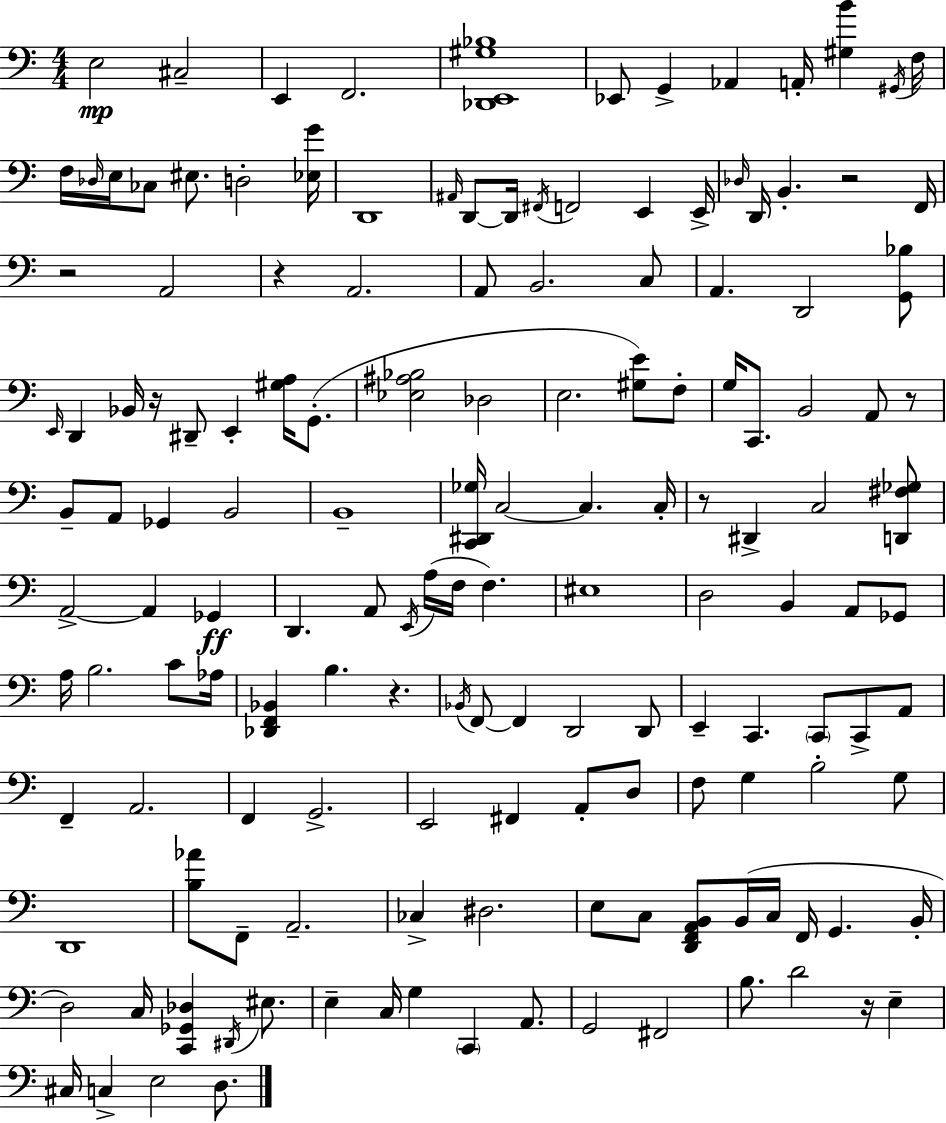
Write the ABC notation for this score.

X:1
T:
M:4/4
L:1/8
K:Am clef=bass
!mp!E,4 !tenuto!^C,4 | E,,2 F,,6 | [_D,,E,,^G,_B,]8 | _E,, !accent!G,,2 _A,,2 .=A,,/2 [^G,B]2 {/^G,,/2} F,/2 |
F,/2 {_D,/2} E,/2 _C, ^E,3/2 .=D,4 [_E,G]/2 | D,,8 | {^A,,/2} D,,- D,,/2 {/^F,,/2} =F,,4 E,,2 !accent!E,,/2 | {_D,/2} =D,,/2 .B,,3 z4 F,,/2 |
z4 A,,4 | z2 A,,6 | A,, B,,6 C, | A,,3 D,,4 [G,,_B,] |
{E,,/2} D,,2 _B,,/2 z/2 !tenuto!^D,, .E,,2 [^G,A,]/2 (.=G,,3/2 | [_E,^A,_B,]4 _D,4 | E,6 [^G,E]) .F, | G,/2 C,,3/2 B,,4 A,, z |
!tenuto!B,, A,, _G,,2 B,,4 | !tenuto!B,,8 | [C,,^D,,_G,]/2 C,4- C,3 .C,/2 | z !accent!^D,,2 C,4 [=D,,^F,_G,] |
!accent!A,,4- A,,2 !ff!_G,,2 | D,,3 A,, {/E,,/2} (A,/2 F,/2 F,3) | ^E,8 | D,4 B,,2 A,, _G,, |
A,/2 B,6 C _A,/2 | [_D,,F,,_B,,]2 =B,3 z3 | {/_B,,/2} F,,- F,,2 D,,4 D,, | !tenuto!E,,2 C,,3 C,, !accent!C,, A,, |
!tenuto!F,,2 A,,6 | F,,2 !accent!G,,6 | E,,4 ^F,,2 .A,, D, | F, G,2 .B,4 G, |
D,,8 | [B,_A] !tenuto!F,, !tenuto!=A,,6 | !accent!_C,2 ^D,6 | E, C, [D,,F,,A,,B,,] (B,,/2 C,/2 F,,/2 G,,3 .B,,/2 |
D,4) C,/2 [C,,_G,,_D,]2 {/^D,,/2} ^E,3/2 | !tenuto!E,2 C,/2 G,2 C,,2 A,,3/2 | G,,4 ^F,,4 | B,3/2 D4 z/2 !tenuto!E,2 |
^C,/2 !accent!=C,2 E,4 D,3/2 |]